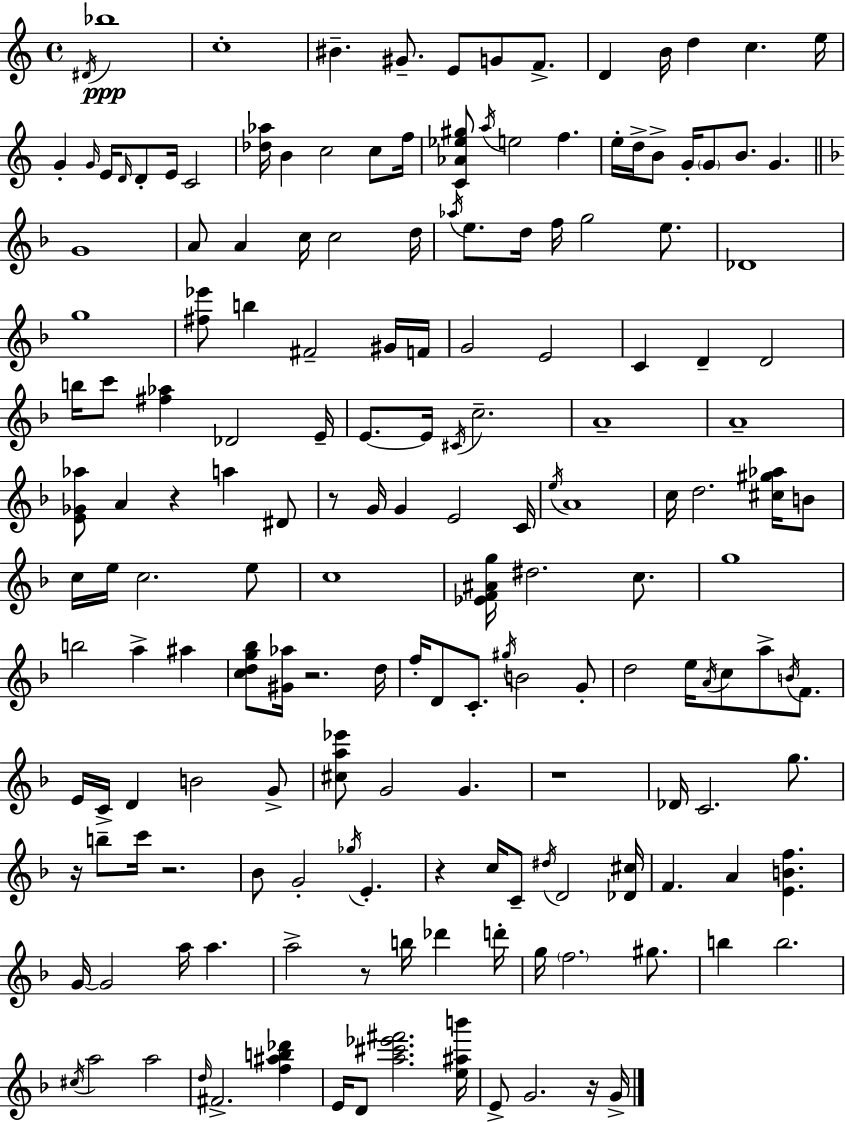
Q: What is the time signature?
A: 4/4